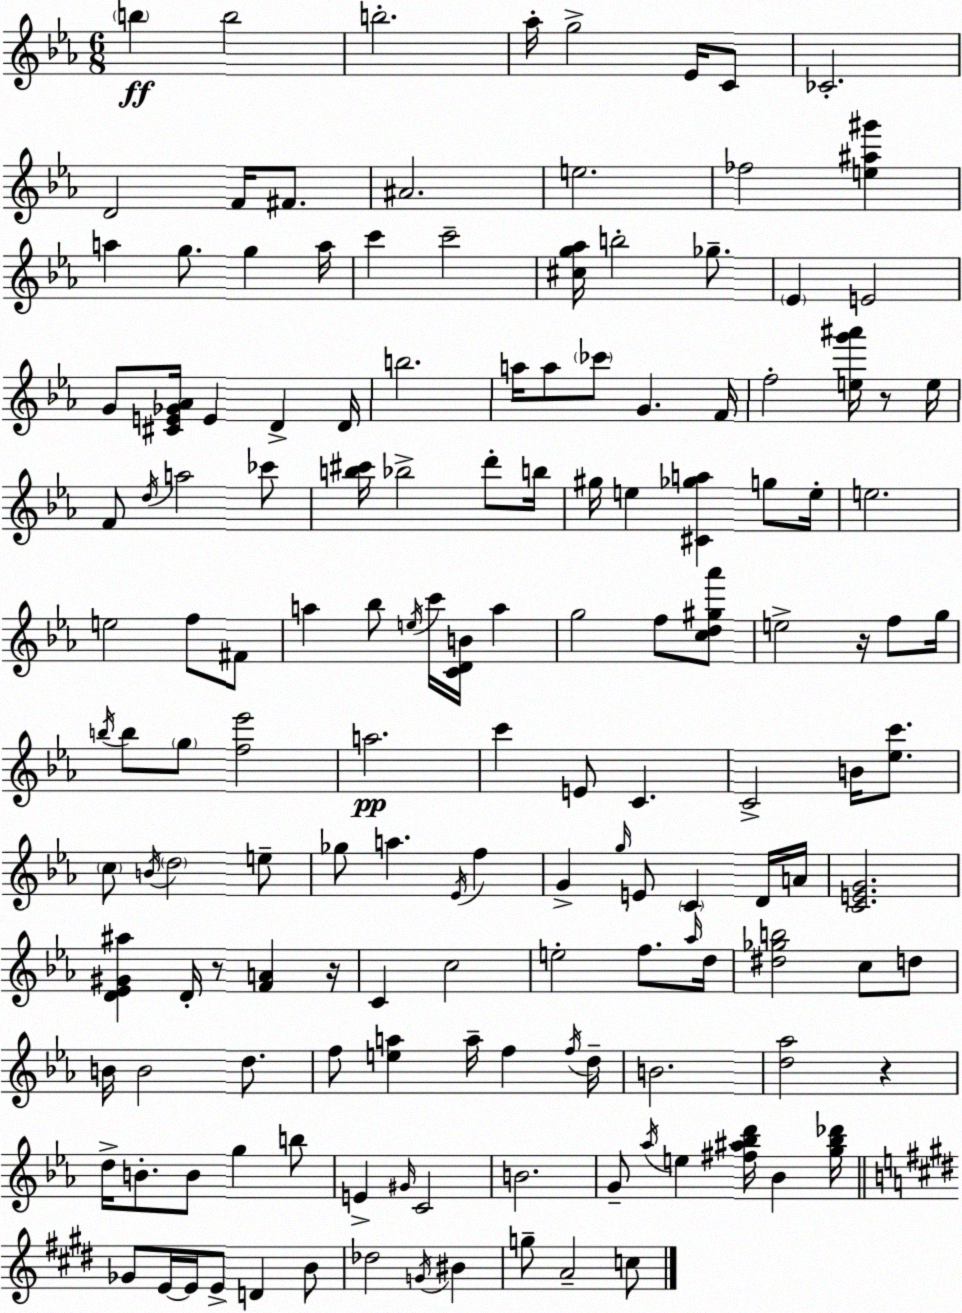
X:1
T:
M:6/8
L:1/8
K:Cm
!ff!=b2 =b4 | .=b6 | .a/2 !accent!g4 E/2 C | ._C6 |
D4 F/2 ^F3/2 | ^A6 | =e6 | _f4 [=e^a^g']2 |
=a2 g3/2 g2 =a/2 | c'2 !tenuto!c'4 | [^cga]/2 .=b4 !tenuto!_g3/2 | E2 =E4 |
G [^C=E_GA]/2 =E2 !accent!D2 D/2 | =b6 | =a/2 =a _c' G3 F/2 | .f4 [=eg'^a']/2 z =e/2 |
F {/d/2} =a4 _c' | [=b^c']/2 !accent!_b4 .d' =b/2 | ^g/2 =e2 [^C_g=a]2 =g .=e/2 | =e6 |
=e4 f ^F | =a2 b {/=e/2} c'/2 [CD=B]/2 =a2 | g4 f [cd^ga'] | !accent!=e4 z/2 f g/2 |
{/=b/2} =b g [fe']4 | !pp!=a6 | c'2 =E C3 | !accent!C4 =B/2 [ec']3/2 |
c {/=B/2} d4 !tenuto!=e | _g =a3 {/E/2} f2 | !accent!G2 {g/2} =E C2 D/2 =A/2 | [C=EG]6 |
[DE^G^a]2 .D/2 z [F=A]2 z/2 | C2 c4 | .=e4 f3/2 {a/2} d/2 | [^d_g=b]4 c =d |
=B/2 =B4 d3/2 | f [=e=a]2 !tenuto!=a/2 f2 {/f/2} !tenuto!d/2 | =B6 | [da]4 z2 |
!accent!d/2 .=B3/2 =B g2 =b | !accent!=E2 {^G/2} C4 | =B6 | !tenuto!G {/a/2} =e2 [^f^abd']/2 B2 [gb_d']/2 ||
K:E
_G E/2- E/2 !accent!E =D2 B | _d4 {/=G/2} ^B2 | !tenuto!=g !tenuto!A4 =c |]